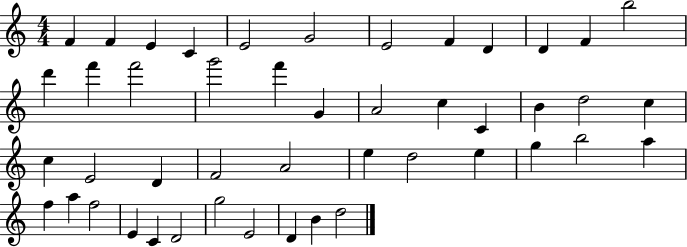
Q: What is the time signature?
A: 4/4